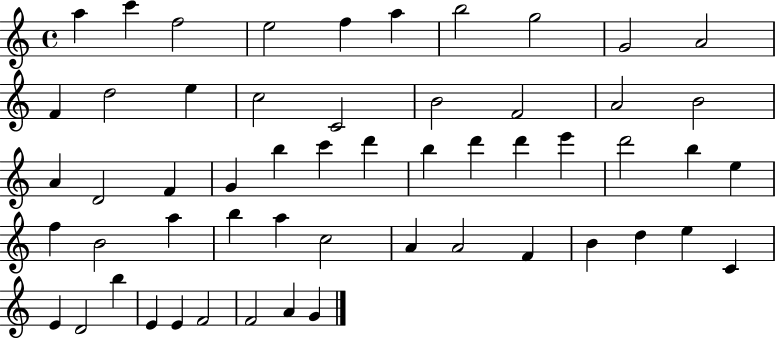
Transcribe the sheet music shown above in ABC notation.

X:1
T:
M:C
L:1/8
K:C
a2 c'2 f4 | e4 f2 a2 | b4 g4 | G4 A4 |
F2 d4 e2 | c4 C4 | B4 F4 | A4 B4 |
A2 D4 F2 | G2 b2 c'2 d'2 | b2 d'2 d'2 e'2 | d'4 b2 e2 |
f2 B4 a2 | b2 a2 c4 | A2 A4 F2 | B2 d2 e2 C2 |
E2 D4 b2 | E2 E2 F4 | F4 A2 G2 |]